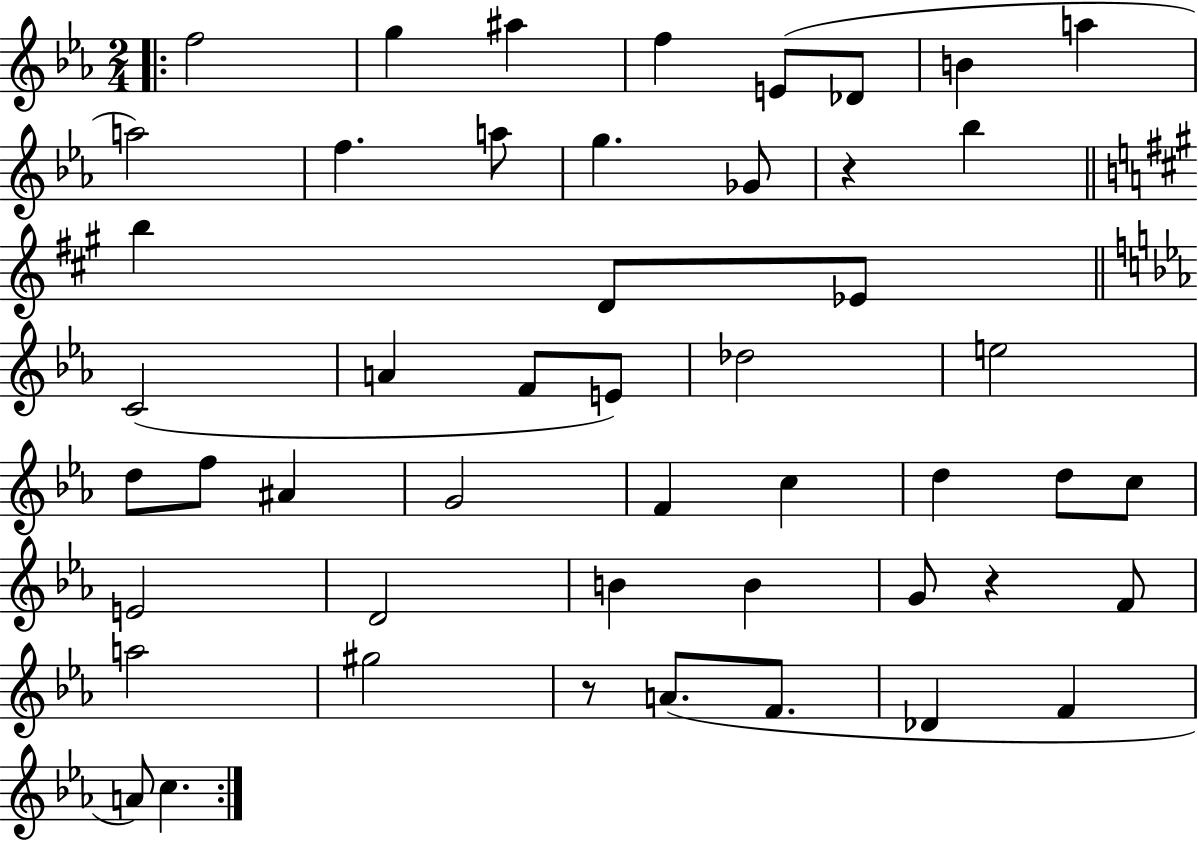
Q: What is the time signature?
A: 2/4